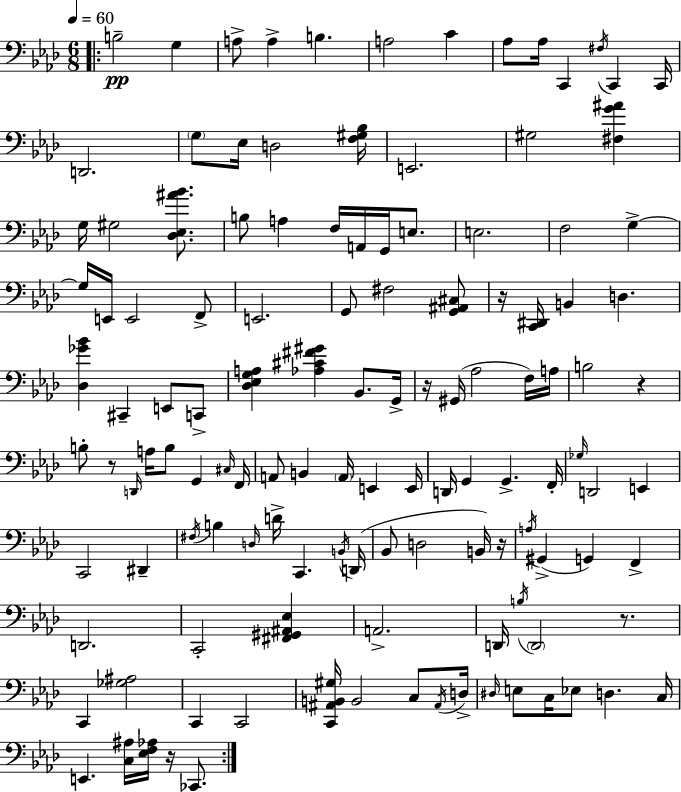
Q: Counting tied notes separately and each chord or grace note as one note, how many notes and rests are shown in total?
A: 125